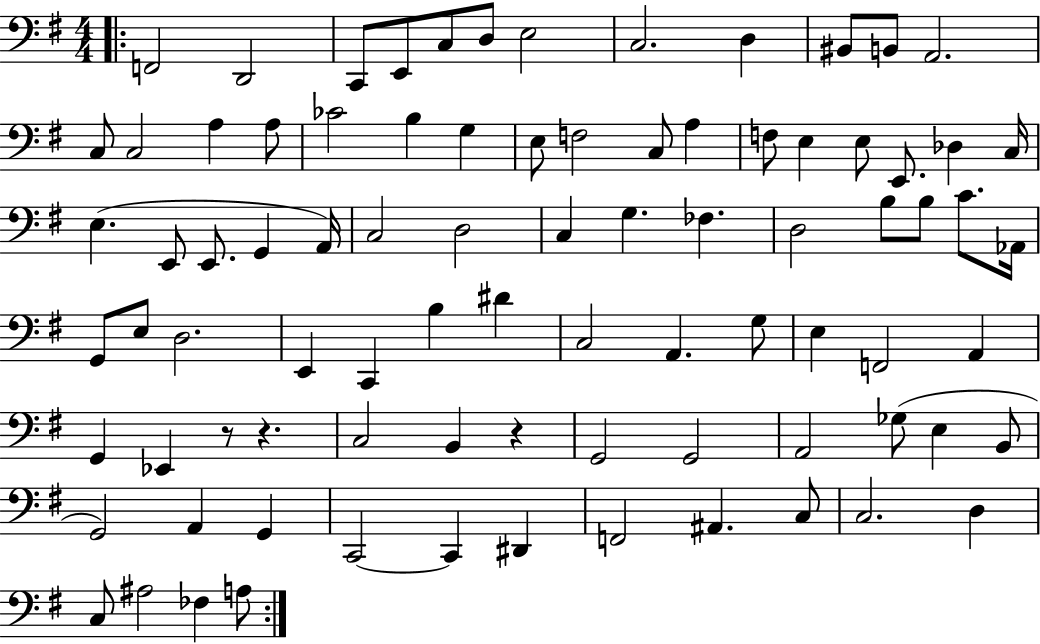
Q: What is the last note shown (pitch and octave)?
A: A3